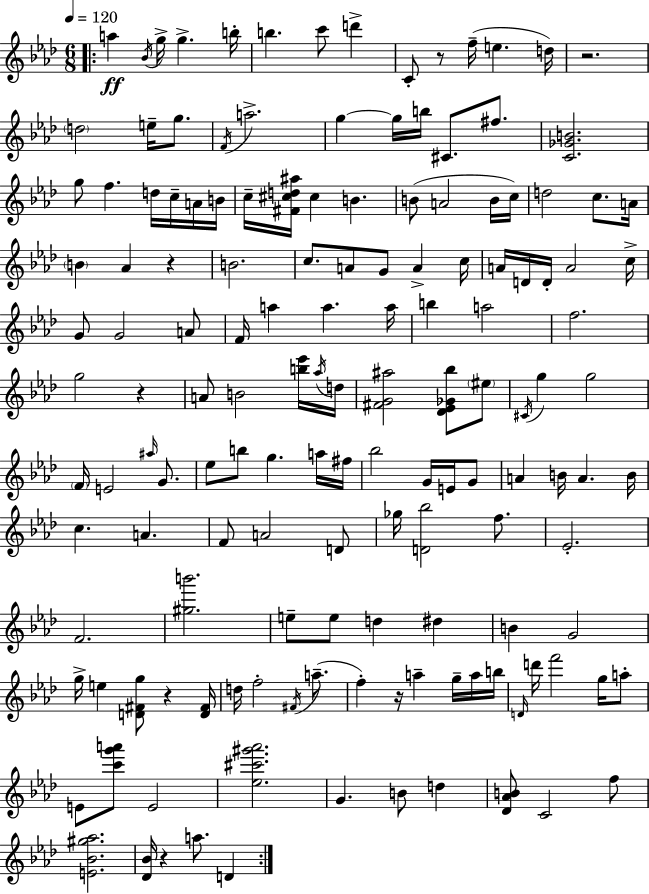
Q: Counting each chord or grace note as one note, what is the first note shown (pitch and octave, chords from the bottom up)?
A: A5